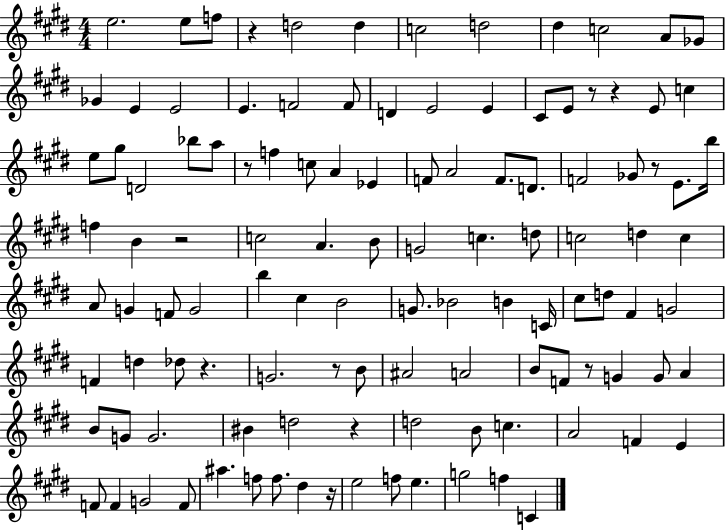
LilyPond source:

{
  \clef treble
  \numericTimeSignature
  \time 4/4
  \key e \major
  e''2. e''8 f''8 | r4 d''2 d''4 | c''2 d''2 | dis''4 c''2 a'8 ges'8 | \break ges'4 e'4 e'2 | e'4. f'2 f'8 | d'4 e'2 e'4 | cis'8 e'8 r8 r4 e'8 c''4 | \break e''8 gis''8 d'2 bes''8 a''8 | r8 f''4 c''8 a'4 ees'4 | f'8 a'2 f'8. d'8. | f'2 ges'8 r8 e'8. b''16 | \break f''4 b'4 r2 | c''2 a'4. b'8 | g'2 c''4. d''8 | c''2 d''4 c''4 | \break a'8 g'4 f'8 g'2 | b''4 cis''4 b'2 | g'8. bes'2 b'4 c'16 | cis''8 d''8 fis'4 g'2 | \break f'4 d''4 des''8 r4. | g'2. r8 b'8 | ais'2 a'2 | b'8 f'8 r8 g'4 g'8 a'4 | \break b'8 g'8 g'2. | bis'4 d''2 r4 | d''2 b'8 c''4. | a'2 f'4 e'4 | \break f'8 f'4 g'2 f'8 | ais''4. f''8 f''8. dis''4 r16 | e''2 f''8 e''4. | g''2 f''4 c'4 | \break \bar "|."
}